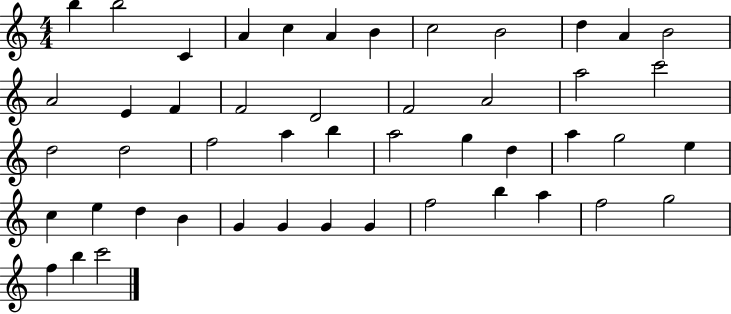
X:1
T:
M:4/4
L:1/8
K:C
b2 b4 C2 | A2 c2 A2 B2 | c4 B4 | d2 A2 B4 |
A4 E2 F2 | F4 D4 | F4 A4 | a4 c'4 |
d4 d4 | f4 a2 b2 | a4 g2 d2 | a2 g4 e2 |
c2 e2 d2 B2 | G2 G2 G2 G2 | f4 b2 a2 | f4 g4 |
f2 b2 c'4 |]